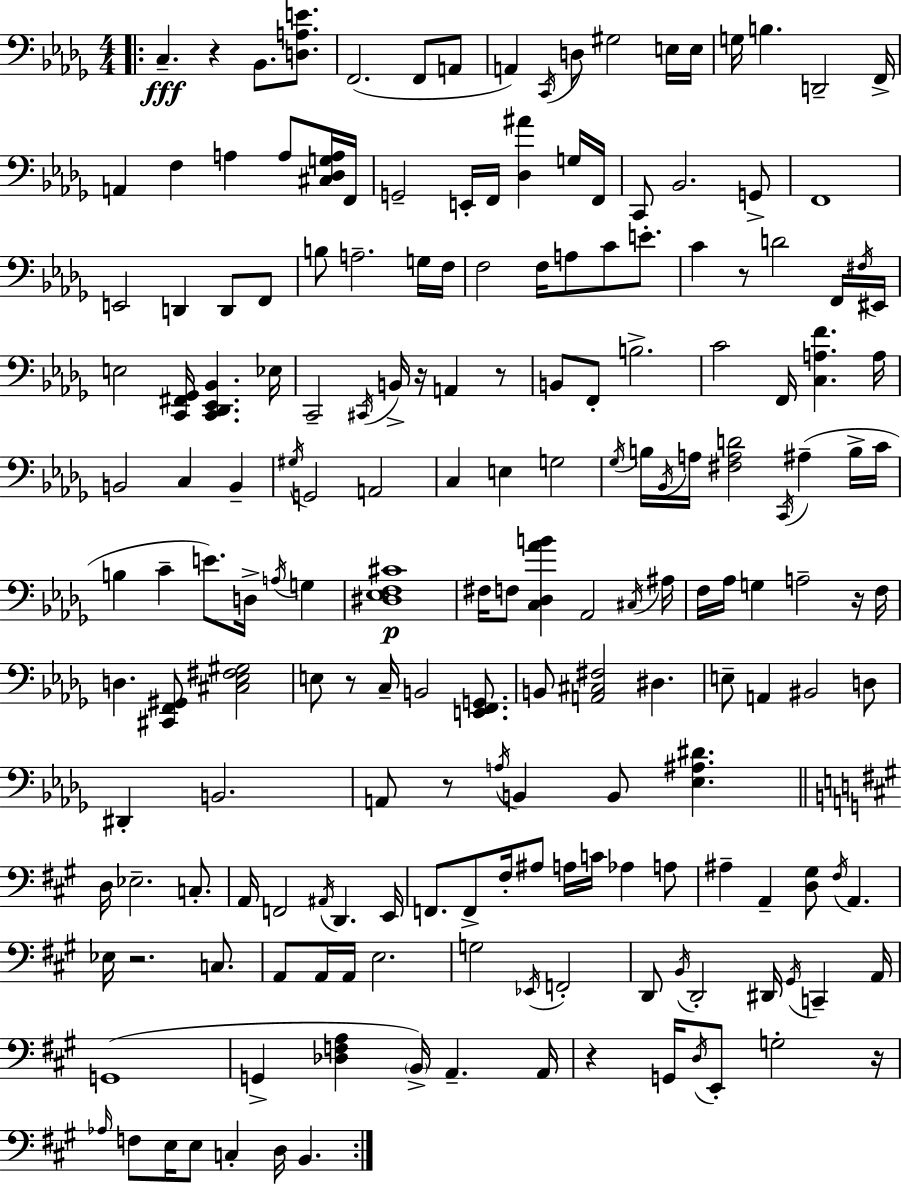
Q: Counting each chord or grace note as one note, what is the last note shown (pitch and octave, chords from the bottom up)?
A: B2